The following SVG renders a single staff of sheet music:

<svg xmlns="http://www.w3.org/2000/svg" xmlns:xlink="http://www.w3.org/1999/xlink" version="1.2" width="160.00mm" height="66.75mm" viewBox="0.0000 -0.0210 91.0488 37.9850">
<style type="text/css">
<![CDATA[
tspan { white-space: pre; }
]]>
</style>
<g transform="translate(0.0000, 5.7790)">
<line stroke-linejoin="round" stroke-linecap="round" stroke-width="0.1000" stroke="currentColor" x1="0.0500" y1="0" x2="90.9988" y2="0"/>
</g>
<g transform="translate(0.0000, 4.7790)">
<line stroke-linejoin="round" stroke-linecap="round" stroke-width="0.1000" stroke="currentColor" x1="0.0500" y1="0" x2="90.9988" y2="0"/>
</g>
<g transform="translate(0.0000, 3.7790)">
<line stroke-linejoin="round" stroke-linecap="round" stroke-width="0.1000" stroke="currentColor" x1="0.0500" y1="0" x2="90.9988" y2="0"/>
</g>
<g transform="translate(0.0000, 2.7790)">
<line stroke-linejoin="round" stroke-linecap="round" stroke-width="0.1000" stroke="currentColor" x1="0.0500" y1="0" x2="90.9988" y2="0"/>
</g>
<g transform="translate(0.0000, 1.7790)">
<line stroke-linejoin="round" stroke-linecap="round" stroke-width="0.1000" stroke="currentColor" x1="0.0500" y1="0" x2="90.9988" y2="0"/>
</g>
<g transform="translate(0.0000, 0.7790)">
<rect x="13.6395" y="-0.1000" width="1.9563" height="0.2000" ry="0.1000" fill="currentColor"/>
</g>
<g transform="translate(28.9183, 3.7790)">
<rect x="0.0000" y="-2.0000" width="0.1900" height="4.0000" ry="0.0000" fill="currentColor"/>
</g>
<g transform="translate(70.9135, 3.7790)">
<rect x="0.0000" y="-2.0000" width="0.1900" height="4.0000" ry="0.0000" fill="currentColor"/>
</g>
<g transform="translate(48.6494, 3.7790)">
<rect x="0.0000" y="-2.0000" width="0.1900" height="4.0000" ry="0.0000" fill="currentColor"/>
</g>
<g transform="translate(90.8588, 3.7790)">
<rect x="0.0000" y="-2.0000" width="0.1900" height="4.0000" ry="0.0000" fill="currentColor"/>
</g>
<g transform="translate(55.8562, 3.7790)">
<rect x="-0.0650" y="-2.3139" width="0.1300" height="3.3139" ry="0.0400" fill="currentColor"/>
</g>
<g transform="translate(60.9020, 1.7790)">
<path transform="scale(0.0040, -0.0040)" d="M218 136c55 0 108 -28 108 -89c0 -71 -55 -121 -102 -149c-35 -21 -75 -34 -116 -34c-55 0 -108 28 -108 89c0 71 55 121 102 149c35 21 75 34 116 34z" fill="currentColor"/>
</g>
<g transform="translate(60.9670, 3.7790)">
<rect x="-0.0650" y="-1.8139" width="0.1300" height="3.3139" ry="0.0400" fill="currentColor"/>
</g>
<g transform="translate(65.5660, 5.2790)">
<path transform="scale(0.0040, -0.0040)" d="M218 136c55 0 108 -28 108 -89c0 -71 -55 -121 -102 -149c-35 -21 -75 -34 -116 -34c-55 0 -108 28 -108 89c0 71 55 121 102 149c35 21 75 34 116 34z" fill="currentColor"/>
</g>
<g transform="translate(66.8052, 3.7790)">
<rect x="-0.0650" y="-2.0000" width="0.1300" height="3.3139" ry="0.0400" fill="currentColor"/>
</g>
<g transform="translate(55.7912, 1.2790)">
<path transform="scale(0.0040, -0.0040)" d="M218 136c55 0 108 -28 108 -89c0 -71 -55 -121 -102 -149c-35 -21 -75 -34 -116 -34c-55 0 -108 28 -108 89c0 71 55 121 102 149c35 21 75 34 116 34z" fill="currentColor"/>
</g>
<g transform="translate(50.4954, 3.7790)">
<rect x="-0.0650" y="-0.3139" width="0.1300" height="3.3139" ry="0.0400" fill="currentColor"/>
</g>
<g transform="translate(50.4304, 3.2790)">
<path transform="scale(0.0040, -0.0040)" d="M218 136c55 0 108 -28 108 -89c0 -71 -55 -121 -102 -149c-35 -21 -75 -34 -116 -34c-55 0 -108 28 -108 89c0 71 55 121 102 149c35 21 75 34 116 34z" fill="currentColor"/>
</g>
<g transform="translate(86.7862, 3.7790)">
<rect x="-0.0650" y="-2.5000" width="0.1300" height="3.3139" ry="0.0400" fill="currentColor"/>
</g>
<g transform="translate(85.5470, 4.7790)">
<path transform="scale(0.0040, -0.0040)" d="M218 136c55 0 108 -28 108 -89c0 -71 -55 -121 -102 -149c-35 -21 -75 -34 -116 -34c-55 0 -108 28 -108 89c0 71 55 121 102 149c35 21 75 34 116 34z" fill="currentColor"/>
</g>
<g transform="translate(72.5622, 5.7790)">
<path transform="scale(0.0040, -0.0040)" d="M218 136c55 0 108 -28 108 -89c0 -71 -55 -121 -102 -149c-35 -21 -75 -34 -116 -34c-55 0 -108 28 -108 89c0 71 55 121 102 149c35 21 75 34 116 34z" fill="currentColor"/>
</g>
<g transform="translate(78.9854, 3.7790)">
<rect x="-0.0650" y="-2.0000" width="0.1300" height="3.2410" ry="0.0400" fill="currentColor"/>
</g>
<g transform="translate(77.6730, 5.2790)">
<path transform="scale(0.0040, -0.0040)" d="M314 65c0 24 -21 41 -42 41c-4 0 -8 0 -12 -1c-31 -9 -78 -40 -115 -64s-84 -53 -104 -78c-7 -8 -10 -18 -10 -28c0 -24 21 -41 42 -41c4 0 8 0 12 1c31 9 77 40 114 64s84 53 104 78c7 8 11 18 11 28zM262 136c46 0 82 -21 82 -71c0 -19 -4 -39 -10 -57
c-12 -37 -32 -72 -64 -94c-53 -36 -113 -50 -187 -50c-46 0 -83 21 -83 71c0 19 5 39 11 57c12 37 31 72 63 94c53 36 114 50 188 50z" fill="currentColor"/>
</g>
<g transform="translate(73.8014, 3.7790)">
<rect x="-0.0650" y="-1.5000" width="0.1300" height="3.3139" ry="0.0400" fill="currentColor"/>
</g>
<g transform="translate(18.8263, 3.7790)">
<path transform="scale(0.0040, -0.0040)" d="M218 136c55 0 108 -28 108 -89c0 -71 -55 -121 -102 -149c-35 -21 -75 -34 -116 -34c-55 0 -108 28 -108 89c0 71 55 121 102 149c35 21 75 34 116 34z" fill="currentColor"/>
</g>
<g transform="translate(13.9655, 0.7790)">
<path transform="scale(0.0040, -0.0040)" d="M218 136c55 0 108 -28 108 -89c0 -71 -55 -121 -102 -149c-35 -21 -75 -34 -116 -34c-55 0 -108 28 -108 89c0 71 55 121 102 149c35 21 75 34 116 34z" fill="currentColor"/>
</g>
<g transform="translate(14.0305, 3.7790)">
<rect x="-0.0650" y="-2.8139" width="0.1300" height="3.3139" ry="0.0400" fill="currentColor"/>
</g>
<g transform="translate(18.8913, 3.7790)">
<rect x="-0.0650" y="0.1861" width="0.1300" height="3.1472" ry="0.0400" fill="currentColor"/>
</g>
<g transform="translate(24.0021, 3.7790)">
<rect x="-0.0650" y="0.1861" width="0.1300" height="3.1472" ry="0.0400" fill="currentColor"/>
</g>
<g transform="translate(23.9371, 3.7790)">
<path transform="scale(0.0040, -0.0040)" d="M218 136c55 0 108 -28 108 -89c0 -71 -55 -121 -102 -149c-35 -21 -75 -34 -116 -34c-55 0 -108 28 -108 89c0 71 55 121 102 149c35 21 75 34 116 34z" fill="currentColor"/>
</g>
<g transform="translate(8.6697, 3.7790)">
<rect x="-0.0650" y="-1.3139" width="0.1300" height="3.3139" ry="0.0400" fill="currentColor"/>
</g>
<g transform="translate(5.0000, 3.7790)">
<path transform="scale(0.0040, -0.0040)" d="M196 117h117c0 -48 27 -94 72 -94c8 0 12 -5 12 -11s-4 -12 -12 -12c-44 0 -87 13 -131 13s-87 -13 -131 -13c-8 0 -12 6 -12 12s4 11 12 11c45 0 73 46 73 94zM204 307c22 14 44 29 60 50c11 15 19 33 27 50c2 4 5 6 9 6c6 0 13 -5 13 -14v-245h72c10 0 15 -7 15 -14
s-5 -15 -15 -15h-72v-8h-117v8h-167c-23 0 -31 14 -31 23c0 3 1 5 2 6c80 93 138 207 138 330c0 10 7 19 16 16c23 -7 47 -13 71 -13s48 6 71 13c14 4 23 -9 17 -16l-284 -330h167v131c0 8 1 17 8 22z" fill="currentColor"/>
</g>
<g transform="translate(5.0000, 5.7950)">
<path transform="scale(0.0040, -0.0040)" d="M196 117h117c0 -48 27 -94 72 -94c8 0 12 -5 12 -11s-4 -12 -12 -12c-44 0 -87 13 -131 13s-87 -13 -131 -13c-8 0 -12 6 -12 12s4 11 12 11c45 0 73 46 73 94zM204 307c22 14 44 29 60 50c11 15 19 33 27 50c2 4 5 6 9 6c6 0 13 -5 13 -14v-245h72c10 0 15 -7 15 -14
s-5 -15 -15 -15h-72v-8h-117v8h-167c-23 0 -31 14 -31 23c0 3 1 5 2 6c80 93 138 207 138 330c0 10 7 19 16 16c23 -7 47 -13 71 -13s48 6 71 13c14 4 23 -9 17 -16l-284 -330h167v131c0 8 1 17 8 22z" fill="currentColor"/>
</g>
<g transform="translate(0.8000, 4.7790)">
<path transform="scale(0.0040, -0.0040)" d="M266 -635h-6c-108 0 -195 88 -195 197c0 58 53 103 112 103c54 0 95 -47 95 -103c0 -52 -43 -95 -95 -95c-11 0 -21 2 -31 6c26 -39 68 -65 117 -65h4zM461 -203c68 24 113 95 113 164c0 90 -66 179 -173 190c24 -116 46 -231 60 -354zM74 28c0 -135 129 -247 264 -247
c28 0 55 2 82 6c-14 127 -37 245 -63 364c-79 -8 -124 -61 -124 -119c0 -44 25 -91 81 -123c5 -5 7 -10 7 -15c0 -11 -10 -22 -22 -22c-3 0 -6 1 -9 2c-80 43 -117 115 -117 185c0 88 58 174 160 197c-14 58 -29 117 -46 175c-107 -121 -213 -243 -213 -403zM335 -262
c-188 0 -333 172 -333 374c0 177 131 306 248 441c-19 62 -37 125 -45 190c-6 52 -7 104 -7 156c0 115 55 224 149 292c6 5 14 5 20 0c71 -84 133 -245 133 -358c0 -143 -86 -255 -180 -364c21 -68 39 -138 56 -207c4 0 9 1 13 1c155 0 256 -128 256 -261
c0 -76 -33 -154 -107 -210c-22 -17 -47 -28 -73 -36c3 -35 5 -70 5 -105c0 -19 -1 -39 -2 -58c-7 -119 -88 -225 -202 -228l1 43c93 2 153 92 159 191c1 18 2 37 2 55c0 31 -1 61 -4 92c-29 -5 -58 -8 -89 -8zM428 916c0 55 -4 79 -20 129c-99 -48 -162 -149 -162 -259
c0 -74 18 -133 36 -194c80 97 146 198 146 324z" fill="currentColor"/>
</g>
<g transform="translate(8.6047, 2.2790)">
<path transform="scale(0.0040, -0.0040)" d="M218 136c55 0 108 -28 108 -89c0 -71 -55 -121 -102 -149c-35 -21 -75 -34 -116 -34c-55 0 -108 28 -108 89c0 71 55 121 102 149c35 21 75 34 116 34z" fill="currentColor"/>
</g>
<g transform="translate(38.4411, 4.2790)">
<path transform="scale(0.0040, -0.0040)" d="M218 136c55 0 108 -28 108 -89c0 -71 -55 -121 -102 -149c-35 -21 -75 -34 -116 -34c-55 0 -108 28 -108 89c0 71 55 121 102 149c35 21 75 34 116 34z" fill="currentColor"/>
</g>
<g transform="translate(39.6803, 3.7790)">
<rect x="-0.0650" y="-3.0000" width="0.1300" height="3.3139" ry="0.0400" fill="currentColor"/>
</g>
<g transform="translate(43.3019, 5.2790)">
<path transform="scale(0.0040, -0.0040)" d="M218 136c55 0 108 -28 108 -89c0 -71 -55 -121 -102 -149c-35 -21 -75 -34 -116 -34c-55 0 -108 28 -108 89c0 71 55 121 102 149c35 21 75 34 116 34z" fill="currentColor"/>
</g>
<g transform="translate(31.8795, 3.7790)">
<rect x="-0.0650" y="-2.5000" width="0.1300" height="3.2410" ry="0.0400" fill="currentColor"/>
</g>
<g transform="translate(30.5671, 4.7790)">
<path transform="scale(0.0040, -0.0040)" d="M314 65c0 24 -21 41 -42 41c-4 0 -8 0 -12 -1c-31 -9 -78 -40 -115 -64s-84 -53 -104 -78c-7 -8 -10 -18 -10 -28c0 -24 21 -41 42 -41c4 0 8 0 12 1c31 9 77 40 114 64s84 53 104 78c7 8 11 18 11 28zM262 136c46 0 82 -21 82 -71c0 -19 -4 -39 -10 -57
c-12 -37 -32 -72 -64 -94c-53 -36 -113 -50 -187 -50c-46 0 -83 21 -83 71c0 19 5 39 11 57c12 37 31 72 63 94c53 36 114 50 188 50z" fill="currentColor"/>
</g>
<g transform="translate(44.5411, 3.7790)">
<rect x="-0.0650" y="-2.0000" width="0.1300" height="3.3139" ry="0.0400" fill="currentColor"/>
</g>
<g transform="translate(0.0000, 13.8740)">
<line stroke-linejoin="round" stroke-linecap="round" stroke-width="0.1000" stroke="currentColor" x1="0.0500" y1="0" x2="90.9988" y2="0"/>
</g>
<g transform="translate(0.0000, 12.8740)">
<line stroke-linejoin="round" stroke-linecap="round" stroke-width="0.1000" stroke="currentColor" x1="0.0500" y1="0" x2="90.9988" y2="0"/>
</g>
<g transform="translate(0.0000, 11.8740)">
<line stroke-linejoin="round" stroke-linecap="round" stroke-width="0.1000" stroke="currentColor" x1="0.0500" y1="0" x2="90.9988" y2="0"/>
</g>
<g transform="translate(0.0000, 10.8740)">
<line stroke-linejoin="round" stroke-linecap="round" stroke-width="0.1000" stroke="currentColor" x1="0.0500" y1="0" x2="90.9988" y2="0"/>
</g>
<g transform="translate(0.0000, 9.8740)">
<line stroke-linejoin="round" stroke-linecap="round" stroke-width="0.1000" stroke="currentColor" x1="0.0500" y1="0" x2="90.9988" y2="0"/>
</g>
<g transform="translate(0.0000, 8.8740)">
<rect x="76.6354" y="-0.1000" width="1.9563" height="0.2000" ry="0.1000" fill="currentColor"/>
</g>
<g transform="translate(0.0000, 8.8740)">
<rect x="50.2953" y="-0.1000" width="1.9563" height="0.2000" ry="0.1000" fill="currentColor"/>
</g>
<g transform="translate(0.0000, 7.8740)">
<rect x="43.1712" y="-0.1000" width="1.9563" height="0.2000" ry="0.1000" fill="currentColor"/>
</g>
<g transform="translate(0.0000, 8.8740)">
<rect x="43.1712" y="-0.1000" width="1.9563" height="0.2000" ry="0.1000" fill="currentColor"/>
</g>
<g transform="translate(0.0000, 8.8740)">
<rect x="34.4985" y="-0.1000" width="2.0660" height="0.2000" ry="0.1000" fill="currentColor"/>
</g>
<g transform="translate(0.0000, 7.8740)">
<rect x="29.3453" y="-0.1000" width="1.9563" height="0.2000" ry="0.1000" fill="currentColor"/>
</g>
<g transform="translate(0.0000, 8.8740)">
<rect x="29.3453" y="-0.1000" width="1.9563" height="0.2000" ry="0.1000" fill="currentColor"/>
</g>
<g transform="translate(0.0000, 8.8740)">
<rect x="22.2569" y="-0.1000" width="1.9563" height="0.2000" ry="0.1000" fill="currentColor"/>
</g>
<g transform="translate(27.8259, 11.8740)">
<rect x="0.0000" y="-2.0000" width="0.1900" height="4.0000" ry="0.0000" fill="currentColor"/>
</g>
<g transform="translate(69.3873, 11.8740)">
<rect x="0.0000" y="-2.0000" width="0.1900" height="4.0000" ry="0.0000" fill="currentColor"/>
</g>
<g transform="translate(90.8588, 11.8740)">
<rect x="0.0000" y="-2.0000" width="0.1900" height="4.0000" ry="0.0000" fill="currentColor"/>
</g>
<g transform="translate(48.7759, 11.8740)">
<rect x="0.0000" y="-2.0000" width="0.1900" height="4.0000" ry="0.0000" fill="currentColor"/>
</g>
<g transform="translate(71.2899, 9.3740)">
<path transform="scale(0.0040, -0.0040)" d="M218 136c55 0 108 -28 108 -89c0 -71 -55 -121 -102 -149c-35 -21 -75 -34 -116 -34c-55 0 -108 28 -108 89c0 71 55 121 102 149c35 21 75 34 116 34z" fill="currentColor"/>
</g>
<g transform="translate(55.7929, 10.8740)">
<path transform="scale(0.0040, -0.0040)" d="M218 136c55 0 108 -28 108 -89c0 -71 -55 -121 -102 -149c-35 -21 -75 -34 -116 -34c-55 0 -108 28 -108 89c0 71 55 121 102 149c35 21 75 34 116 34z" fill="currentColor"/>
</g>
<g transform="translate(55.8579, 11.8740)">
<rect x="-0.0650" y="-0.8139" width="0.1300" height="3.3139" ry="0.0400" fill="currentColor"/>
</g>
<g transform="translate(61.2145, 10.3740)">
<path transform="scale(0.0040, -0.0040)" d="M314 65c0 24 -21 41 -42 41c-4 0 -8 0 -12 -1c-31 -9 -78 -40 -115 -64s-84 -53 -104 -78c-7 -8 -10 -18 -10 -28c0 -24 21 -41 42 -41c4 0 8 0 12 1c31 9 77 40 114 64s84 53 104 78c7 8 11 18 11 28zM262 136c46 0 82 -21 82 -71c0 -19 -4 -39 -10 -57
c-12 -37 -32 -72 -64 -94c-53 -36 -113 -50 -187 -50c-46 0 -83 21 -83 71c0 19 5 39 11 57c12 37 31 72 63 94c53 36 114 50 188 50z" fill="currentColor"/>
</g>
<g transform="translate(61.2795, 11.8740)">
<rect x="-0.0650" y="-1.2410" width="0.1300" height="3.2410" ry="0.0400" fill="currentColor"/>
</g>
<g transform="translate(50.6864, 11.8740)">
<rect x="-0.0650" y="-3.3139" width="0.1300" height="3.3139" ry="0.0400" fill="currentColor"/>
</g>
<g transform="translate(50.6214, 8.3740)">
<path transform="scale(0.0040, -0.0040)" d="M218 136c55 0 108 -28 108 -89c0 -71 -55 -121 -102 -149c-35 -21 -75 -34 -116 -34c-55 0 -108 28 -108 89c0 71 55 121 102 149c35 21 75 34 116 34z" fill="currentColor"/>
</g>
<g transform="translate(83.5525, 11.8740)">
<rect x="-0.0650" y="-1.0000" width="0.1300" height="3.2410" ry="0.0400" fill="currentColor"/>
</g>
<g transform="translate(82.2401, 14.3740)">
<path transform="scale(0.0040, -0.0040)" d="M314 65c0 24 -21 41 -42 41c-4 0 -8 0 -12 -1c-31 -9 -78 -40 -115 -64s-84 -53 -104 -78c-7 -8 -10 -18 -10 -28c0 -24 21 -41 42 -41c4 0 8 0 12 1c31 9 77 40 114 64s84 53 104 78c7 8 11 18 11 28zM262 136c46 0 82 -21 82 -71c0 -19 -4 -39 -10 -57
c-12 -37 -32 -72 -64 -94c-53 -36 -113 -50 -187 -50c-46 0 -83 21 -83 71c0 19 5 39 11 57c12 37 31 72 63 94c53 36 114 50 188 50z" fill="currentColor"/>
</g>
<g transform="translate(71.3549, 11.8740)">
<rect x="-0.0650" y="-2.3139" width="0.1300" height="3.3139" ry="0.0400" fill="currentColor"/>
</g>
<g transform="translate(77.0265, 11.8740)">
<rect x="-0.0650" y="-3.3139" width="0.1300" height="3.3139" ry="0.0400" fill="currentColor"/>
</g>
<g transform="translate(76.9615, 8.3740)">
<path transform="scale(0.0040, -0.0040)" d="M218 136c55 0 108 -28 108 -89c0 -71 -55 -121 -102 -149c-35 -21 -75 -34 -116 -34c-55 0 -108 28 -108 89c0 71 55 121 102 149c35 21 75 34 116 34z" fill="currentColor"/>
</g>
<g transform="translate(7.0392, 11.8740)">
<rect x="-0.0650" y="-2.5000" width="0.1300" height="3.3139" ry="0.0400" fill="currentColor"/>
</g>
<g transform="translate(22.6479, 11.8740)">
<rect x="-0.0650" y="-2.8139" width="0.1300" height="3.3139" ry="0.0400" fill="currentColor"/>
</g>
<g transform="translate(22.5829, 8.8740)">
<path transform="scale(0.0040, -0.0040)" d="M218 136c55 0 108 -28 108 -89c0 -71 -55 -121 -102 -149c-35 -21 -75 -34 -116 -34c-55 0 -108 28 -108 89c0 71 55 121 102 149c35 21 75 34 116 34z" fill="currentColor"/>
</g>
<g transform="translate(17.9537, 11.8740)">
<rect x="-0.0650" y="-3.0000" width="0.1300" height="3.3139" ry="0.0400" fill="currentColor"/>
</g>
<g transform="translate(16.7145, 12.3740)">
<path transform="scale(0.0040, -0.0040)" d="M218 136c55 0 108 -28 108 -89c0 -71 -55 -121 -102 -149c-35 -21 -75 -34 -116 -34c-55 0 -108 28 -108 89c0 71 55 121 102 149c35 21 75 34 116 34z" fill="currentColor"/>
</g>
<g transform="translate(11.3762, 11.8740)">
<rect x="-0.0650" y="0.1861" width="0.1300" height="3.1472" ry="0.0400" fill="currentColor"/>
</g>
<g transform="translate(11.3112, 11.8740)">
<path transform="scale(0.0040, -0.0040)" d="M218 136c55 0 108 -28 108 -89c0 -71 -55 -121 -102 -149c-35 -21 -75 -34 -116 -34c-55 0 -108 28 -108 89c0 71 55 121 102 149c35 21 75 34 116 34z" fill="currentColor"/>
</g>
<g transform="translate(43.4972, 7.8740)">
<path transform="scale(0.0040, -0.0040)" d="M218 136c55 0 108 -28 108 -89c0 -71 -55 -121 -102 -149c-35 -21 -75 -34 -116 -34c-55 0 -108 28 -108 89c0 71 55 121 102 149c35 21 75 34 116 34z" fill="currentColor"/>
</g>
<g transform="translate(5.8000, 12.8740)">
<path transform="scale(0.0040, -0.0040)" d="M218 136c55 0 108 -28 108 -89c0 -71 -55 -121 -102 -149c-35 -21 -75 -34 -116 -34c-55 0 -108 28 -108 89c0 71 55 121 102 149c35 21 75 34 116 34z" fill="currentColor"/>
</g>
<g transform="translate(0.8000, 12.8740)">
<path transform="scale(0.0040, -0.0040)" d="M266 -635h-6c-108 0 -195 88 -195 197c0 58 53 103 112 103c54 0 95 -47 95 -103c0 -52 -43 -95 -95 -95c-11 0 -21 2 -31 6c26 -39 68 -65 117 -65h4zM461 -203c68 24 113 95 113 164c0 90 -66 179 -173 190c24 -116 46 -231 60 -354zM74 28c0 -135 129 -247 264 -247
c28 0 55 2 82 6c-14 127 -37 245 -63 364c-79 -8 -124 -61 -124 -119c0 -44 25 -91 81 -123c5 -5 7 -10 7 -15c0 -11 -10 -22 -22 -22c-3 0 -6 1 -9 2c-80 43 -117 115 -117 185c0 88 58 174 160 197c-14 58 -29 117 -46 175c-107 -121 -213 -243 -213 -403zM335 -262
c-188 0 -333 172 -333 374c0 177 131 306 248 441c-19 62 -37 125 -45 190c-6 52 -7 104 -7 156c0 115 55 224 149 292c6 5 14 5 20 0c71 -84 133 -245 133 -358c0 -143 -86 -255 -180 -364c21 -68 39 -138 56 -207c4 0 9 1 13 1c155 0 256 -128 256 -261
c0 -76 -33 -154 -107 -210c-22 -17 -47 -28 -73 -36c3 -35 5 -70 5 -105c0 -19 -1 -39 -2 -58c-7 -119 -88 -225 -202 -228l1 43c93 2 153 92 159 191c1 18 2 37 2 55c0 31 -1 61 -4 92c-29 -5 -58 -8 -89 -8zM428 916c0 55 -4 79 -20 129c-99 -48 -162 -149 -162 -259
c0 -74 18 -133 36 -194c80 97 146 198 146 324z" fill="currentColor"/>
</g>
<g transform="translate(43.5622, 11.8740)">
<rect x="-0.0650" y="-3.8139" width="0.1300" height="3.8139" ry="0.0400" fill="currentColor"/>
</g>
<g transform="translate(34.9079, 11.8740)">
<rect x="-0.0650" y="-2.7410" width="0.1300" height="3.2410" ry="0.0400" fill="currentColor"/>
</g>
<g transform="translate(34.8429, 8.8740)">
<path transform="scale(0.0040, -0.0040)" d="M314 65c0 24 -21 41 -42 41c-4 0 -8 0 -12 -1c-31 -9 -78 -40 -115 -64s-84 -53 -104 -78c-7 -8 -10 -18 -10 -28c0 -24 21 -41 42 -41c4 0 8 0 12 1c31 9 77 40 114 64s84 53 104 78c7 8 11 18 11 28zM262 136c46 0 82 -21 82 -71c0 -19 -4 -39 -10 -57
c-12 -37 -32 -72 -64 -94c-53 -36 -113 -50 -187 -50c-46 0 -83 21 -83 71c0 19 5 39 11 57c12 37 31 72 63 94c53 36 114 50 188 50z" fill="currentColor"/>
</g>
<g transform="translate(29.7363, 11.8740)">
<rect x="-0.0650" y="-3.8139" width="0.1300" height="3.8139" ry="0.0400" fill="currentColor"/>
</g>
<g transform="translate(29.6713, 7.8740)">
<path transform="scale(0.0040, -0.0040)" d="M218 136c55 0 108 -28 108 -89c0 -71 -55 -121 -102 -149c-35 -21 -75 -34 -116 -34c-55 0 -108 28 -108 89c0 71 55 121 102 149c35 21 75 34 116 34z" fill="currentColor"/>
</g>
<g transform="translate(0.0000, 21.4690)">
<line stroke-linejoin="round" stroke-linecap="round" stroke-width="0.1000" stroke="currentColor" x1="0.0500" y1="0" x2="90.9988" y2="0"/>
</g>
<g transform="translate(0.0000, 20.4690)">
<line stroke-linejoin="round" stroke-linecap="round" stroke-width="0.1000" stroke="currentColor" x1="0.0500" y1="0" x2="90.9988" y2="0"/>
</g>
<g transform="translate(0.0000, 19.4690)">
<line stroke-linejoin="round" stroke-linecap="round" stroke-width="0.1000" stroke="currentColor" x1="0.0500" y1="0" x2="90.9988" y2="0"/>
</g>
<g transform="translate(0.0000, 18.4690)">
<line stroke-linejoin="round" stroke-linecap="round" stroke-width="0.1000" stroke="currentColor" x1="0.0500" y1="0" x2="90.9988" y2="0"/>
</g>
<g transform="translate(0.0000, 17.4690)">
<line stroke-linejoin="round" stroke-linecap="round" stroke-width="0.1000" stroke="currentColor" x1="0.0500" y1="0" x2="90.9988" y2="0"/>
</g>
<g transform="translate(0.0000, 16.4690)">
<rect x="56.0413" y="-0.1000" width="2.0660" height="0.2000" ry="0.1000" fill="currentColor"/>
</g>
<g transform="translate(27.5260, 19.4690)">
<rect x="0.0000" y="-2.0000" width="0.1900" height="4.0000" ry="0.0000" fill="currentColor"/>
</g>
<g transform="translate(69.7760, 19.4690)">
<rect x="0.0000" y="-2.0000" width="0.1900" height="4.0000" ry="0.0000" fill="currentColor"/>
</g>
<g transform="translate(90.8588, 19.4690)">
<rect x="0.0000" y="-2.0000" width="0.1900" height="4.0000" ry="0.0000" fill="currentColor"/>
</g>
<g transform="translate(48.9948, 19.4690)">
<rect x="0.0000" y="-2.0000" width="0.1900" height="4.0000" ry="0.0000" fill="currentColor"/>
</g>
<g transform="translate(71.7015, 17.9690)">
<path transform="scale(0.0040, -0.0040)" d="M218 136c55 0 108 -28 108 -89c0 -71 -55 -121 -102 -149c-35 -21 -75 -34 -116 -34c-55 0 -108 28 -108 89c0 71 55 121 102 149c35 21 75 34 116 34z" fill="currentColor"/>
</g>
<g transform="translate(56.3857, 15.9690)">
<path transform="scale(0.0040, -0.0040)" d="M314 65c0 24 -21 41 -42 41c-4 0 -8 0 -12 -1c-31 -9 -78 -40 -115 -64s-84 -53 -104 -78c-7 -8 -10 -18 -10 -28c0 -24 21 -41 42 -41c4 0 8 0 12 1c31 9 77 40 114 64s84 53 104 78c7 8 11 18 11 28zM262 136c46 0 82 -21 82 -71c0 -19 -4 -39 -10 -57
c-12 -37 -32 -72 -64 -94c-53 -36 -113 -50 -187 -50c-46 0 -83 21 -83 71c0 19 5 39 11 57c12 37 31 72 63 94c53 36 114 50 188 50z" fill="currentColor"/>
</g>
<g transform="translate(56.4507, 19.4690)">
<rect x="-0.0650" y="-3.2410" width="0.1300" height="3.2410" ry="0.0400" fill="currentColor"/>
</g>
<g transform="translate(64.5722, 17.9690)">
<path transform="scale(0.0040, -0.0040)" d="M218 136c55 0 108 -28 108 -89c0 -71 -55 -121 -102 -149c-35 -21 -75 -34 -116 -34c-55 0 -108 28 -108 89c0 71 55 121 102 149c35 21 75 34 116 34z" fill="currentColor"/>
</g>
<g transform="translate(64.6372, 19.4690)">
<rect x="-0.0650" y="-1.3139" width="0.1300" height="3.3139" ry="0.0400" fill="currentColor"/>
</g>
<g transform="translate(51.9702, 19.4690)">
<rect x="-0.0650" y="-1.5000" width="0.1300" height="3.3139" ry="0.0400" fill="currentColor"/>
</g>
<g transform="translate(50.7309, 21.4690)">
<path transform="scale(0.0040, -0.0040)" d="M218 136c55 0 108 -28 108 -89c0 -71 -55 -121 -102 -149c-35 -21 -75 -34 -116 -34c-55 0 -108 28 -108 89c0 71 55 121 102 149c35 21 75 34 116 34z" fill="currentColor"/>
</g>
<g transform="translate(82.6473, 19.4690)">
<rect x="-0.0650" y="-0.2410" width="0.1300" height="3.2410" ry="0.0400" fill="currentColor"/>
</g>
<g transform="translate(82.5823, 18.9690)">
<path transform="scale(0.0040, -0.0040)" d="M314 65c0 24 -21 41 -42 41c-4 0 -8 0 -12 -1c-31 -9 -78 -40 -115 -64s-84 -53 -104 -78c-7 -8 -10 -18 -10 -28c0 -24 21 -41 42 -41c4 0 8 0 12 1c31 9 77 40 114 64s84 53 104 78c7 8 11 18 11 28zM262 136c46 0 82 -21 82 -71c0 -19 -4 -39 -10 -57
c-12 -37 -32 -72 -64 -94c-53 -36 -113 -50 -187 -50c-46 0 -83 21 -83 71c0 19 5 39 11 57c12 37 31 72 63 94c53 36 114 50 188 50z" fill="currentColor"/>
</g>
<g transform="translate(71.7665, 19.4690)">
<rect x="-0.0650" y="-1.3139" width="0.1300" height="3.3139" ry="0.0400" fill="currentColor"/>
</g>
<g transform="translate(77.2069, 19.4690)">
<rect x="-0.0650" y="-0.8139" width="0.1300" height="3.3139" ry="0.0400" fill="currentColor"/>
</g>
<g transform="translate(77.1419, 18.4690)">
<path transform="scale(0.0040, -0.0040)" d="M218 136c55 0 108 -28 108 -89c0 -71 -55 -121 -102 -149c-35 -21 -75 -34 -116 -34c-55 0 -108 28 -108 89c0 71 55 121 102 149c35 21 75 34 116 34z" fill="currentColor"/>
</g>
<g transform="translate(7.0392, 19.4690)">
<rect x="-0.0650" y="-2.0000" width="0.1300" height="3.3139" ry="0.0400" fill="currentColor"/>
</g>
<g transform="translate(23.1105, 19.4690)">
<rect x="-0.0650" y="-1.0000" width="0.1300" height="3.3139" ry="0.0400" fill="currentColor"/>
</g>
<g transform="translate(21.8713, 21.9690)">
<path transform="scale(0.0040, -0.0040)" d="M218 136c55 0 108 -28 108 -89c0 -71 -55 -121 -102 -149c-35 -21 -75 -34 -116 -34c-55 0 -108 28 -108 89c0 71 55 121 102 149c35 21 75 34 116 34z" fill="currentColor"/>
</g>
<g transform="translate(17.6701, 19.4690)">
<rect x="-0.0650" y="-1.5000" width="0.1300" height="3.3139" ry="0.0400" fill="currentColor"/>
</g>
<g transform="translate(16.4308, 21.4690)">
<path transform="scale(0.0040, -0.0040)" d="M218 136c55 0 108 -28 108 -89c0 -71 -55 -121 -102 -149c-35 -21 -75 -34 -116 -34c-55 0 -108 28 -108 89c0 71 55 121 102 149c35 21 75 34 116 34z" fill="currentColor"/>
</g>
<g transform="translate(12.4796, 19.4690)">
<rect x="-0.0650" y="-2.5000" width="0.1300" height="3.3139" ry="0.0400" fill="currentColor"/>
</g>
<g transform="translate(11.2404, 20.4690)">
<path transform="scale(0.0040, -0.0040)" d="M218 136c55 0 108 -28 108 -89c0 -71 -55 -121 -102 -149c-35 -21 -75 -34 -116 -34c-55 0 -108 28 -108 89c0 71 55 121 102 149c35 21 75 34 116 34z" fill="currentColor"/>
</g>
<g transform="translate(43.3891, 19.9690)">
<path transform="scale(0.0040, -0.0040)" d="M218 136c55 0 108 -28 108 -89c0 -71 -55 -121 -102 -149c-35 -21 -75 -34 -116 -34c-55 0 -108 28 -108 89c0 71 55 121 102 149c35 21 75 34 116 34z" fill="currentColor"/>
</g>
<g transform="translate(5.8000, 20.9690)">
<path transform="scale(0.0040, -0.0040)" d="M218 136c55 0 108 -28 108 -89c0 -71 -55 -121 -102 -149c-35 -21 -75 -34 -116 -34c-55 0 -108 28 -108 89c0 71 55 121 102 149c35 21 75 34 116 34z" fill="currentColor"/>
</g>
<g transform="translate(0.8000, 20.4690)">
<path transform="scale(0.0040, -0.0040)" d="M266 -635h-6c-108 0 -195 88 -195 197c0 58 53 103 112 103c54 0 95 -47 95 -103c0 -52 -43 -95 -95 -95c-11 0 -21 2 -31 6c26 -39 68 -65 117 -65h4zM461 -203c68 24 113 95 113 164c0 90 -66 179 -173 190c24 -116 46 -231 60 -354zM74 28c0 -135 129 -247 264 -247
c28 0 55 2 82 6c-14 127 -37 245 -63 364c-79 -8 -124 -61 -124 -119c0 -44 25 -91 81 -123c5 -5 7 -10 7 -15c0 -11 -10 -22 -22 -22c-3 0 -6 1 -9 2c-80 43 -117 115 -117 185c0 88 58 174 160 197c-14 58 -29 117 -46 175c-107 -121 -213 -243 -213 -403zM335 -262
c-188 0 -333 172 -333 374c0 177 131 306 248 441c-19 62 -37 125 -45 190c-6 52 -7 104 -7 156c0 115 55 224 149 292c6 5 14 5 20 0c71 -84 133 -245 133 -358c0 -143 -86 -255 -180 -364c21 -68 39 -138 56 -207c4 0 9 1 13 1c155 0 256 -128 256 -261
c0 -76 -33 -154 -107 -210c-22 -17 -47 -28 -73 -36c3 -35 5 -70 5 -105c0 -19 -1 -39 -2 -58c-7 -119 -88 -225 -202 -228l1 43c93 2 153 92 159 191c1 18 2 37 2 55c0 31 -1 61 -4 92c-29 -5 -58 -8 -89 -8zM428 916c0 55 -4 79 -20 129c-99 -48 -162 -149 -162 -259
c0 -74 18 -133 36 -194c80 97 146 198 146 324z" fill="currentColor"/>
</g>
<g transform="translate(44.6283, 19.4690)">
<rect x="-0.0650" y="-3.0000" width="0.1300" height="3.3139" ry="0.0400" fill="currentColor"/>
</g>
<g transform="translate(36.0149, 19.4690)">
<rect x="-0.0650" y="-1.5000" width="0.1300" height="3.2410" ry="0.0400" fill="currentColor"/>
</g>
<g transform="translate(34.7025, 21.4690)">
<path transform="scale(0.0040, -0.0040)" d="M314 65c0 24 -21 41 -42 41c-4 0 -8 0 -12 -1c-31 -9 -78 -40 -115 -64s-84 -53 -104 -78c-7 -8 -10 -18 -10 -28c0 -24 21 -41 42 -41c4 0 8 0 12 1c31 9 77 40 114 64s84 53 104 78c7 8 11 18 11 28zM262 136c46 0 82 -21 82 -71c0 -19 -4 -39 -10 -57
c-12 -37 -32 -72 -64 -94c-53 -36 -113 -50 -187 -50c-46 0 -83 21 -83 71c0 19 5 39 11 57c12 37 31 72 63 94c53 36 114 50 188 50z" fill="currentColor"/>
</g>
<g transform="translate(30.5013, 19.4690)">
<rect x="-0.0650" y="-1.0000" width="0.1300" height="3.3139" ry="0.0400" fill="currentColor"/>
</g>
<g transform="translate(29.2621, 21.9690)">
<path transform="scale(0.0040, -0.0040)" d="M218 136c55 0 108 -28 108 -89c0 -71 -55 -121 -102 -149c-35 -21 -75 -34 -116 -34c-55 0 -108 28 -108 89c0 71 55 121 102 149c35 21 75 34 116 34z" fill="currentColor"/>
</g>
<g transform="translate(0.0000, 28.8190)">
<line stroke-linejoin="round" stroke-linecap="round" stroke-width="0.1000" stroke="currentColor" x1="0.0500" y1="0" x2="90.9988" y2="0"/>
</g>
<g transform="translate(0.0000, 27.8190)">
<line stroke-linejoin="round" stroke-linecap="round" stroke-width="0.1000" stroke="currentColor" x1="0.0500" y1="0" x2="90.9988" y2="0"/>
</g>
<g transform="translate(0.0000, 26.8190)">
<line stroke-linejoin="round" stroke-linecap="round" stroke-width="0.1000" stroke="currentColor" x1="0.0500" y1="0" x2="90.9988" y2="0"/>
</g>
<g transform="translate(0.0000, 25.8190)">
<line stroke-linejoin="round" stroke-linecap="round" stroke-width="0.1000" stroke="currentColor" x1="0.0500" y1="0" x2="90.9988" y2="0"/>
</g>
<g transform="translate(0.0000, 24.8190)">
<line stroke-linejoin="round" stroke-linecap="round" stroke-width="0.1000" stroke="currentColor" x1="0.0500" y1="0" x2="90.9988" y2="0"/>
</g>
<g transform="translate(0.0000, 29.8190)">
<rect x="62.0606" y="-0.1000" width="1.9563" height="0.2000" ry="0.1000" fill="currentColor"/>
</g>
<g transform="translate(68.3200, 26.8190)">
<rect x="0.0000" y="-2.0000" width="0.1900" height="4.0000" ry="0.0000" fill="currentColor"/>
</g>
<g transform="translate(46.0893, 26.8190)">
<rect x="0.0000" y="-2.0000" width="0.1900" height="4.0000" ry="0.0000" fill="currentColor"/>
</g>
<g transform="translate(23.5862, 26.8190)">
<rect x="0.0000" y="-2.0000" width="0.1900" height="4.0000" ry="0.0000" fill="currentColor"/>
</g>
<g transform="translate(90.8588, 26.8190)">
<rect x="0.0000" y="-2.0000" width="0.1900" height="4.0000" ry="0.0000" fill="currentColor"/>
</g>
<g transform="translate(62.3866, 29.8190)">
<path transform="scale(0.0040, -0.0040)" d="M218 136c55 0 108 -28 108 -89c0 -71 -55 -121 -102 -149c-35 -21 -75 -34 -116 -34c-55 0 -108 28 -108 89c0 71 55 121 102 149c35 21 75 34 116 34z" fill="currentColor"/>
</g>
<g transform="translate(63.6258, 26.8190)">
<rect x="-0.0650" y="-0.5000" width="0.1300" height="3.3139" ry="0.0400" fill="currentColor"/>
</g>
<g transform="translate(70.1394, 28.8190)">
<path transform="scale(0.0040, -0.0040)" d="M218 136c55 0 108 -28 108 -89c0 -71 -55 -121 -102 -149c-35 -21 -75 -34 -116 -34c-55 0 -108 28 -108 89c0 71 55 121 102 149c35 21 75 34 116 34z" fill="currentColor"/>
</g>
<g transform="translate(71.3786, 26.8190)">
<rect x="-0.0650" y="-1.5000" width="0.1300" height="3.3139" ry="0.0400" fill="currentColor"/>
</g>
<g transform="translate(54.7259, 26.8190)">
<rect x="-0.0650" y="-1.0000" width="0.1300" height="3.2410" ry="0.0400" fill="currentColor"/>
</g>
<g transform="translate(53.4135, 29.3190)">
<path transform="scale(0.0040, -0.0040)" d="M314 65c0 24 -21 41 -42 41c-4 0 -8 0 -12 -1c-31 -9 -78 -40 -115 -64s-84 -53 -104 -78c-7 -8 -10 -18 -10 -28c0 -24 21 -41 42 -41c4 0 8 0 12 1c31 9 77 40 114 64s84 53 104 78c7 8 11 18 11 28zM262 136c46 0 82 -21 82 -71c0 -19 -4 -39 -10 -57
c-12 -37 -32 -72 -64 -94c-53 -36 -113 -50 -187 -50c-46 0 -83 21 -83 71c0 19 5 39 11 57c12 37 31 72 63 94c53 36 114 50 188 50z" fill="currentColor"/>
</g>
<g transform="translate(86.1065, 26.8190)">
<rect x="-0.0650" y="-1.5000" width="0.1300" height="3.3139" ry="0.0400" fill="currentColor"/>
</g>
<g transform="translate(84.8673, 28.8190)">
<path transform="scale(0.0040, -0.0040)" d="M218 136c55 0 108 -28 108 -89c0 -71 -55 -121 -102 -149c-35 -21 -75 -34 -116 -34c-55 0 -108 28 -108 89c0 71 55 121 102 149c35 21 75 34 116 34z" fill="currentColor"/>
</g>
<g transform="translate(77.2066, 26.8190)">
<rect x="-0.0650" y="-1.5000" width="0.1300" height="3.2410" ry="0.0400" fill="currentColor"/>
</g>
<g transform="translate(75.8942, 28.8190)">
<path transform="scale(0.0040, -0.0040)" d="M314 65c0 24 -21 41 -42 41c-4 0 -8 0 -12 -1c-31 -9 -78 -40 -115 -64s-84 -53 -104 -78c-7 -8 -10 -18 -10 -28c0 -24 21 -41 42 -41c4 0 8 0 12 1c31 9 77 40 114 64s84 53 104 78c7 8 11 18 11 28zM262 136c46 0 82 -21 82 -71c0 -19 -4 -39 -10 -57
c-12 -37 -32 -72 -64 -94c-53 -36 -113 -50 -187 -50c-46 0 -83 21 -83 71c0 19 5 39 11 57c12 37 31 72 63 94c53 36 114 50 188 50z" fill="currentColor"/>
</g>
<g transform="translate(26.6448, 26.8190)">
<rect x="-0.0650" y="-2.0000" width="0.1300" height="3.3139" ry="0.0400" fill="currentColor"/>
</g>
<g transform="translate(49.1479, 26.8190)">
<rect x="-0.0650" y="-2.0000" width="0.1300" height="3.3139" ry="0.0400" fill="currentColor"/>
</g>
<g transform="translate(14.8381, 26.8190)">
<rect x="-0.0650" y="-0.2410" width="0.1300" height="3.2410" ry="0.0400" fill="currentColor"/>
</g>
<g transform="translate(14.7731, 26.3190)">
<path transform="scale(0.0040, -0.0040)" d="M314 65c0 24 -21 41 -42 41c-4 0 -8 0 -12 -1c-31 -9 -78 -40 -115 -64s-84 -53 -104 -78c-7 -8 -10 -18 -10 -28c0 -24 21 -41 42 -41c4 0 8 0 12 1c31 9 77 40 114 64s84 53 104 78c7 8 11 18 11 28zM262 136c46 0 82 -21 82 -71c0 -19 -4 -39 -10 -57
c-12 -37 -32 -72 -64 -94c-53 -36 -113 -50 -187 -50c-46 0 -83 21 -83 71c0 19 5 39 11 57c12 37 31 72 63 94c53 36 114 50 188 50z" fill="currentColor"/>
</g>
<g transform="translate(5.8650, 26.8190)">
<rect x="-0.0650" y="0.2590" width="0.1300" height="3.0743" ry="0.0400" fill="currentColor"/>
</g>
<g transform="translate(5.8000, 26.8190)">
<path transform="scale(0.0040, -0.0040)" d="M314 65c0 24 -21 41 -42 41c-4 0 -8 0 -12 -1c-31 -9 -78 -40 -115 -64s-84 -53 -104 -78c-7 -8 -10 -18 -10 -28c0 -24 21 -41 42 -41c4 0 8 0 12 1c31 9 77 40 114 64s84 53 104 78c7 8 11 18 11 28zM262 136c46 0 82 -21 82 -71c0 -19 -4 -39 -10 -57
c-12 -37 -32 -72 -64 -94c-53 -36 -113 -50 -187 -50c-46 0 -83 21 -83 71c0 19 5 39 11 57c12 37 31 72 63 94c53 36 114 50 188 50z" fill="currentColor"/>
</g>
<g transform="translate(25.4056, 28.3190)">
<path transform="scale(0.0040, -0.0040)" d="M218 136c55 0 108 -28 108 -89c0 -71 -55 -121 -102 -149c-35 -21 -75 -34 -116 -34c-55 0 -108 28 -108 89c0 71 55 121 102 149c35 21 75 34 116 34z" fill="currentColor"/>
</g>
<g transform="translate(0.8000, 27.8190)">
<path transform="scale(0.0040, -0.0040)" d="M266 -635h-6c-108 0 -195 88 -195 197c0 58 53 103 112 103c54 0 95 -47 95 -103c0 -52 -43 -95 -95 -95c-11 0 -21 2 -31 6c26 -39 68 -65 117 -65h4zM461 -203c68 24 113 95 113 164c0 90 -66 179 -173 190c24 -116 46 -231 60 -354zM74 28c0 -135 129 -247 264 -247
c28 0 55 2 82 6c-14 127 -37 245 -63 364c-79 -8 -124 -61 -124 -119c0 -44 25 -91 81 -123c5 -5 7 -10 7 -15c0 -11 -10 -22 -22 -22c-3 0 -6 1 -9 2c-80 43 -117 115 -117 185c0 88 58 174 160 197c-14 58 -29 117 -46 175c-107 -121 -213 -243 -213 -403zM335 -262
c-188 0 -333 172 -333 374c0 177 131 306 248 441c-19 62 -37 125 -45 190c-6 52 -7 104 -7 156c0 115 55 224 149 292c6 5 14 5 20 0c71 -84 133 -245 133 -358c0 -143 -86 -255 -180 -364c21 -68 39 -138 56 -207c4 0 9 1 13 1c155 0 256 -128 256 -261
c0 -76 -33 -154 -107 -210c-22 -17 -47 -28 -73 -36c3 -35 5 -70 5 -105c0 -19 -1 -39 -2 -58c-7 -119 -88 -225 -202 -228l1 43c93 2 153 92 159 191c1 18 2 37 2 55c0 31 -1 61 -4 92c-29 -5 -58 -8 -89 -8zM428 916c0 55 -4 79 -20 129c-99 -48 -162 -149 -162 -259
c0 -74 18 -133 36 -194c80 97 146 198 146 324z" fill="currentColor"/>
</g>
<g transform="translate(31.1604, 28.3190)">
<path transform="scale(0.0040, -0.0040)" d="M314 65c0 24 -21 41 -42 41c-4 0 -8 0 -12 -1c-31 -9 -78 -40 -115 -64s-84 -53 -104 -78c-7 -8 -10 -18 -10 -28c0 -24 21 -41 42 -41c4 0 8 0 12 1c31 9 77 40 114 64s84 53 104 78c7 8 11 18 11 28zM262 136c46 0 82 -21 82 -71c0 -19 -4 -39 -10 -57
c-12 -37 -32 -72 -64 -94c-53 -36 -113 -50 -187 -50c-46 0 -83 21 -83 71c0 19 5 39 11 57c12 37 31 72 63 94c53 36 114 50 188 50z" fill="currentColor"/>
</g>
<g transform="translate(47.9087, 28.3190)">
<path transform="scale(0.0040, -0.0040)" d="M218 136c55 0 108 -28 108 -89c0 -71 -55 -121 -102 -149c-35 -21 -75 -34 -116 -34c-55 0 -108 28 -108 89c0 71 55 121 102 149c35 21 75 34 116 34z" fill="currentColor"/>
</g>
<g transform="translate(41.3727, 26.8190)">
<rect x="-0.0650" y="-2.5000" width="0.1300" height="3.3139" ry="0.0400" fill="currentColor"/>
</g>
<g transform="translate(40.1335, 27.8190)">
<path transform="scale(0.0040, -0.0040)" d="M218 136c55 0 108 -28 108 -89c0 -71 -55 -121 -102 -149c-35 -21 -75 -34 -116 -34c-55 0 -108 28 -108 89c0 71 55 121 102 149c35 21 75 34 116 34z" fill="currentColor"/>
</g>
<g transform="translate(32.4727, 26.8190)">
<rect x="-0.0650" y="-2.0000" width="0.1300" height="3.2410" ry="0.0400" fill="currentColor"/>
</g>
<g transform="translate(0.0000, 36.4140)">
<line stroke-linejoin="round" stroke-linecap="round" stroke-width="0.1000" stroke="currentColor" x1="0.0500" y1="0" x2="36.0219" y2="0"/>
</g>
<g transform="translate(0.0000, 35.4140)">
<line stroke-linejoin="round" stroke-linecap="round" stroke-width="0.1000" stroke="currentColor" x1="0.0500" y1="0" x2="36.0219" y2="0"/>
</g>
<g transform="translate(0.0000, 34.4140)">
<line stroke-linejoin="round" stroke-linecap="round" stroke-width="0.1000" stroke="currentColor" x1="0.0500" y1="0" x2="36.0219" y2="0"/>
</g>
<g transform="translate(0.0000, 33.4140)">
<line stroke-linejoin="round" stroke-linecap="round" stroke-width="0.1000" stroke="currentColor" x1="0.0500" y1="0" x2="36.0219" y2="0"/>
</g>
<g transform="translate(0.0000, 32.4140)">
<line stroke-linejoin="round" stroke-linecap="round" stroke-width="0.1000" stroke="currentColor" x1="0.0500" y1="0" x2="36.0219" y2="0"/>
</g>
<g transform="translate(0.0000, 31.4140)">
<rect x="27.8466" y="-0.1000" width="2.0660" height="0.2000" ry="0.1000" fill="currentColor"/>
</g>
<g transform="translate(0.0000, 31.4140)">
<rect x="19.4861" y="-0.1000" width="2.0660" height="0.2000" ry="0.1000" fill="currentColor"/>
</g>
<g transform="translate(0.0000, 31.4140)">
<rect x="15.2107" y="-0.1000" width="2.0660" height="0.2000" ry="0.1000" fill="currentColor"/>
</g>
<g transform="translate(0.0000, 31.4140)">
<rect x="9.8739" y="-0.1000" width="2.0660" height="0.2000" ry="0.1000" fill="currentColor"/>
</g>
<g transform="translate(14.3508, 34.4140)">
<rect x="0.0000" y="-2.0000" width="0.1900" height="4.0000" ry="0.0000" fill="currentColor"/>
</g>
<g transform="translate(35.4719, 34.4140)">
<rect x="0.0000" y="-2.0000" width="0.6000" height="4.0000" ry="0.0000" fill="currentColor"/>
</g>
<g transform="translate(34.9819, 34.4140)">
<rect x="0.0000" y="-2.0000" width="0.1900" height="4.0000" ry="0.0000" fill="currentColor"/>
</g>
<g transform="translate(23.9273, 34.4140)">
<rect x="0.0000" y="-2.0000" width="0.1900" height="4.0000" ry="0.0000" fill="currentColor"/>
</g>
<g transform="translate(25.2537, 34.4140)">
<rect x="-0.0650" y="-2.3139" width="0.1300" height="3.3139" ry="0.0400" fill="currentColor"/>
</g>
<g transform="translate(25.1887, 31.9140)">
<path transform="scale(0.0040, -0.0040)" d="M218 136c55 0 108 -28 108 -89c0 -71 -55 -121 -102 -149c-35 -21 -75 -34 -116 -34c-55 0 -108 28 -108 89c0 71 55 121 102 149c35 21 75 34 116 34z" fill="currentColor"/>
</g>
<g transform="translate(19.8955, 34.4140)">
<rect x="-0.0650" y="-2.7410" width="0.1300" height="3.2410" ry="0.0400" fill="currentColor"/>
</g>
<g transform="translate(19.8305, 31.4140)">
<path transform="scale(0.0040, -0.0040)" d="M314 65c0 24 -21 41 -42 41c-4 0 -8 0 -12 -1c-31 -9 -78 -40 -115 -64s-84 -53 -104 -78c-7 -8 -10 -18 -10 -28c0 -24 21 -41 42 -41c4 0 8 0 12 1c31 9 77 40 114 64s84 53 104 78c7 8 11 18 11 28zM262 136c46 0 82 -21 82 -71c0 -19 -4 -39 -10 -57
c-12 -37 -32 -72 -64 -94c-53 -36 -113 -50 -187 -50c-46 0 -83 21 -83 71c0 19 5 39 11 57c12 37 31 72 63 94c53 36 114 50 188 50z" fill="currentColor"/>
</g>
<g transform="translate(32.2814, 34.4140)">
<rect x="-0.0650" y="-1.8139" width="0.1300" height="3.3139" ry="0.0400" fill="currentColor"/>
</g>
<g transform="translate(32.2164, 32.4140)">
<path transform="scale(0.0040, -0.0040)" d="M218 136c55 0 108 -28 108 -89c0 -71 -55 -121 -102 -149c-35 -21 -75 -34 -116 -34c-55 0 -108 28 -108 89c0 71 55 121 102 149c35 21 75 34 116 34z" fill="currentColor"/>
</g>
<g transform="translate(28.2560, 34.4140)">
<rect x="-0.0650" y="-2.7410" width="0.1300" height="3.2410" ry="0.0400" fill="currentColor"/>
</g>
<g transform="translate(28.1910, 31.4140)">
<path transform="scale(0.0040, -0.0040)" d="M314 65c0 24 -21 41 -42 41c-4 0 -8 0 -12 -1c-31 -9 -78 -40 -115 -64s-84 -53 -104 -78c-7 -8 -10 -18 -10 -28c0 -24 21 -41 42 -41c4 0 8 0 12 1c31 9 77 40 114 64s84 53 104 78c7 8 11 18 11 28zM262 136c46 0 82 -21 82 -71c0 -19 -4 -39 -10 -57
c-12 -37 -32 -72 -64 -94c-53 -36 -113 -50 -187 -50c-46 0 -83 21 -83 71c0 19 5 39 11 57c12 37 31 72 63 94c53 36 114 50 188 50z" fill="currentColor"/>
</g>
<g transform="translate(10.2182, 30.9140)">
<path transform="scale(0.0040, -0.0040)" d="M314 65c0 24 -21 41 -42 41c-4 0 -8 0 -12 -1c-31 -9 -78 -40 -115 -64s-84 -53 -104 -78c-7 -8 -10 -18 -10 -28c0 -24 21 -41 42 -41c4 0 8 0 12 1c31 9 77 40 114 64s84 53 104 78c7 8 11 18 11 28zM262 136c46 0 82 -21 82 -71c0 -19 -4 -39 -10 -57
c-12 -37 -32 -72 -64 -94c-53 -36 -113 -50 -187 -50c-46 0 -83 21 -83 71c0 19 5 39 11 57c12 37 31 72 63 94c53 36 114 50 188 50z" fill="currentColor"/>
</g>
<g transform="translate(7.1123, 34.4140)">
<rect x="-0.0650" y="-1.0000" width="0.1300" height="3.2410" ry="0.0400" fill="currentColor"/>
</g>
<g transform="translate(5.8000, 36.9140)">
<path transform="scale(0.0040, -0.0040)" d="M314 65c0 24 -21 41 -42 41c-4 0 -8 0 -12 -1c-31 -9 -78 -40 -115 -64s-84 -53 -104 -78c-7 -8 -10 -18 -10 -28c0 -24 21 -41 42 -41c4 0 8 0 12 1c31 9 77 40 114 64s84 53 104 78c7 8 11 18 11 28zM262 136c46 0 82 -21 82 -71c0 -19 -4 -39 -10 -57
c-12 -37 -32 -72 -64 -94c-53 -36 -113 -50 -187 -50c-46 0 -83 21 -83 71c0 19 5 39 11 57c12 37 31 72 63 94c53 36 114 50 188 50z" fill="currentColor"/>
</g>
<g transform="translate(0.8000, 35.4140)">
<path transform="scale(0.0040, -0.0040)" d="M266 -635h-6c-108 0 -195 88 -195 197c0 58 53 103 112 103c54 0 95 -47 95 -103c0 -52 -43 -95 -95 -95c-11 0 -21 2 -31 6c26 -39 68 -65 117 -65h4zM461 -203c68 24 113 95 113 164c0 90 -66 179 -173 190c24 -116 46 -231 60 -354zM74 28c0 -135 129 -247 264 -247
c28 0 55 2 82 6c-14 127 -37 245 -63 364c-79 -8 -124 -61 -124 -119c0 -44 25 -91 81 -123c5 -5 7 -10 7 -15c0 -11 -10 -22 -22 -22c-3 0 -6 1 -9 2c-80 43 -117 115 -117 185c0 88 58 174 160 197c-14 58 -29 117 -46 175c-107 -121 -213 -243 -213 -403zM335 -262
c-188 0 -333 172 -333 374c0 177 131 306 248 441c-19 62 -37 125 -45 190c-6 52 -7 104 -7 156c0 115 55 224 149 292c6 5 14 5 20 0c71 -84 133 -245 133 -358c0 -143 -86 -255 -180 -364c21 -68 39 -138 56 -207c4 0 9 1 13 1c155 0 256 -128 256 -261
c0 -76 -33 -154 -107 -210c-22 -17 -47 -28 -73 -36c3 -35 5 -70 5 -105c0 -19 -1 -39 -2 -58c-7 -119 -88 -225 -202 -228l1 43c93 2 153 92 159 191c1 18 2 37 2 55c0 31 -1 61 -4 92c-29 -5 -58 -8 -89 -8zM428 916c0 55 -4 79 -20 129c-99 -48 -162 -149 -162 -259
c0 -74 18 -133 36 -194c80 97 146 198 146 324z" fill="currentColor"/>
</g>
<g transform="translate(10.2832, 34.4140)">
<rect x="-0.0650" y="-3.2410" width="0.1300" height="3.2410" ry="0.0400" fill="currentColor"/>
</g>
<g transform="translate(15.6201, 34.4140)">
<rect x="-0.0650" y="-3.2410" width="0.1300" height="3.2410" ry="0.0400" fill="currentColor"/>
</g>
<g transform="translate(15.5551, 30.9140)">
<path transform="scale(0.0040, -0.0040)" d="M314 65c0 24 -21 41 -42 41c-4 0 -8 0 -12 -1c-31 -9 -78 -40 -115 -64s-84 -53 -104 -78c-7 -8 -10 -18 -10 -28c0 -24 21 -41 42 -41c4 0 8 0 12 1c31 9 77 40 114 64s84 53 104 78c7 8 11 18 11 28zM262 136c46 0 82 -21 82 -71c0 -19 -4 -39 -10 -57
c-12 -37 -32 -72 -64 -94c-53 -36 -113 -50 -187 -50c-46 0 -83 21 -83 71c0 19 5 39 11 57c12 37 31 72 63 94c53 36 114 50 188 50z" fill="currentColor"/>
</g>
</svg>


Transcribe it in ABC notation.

X:1
T:
M:4/4
L:1/8
K:C
e2 a2 B2 B2 | G4 A2 F2 | c2 g2 f2 F2 | E2 F4 G2 |
G2 B2 A2 a2 | c'2 a4 c'2 | b2 d2 e4 | g2 b2 D4 |
F2 G2 E2 D2 | D2 E4 A2 | E2 b4 e2 | e2 d2 c4 |
B4 c4 | F2 F4 G2 | F2 D4 C2 | E2 E4 E2 |
D4 b4 | b4 a4 | g2 a4 f2 |]